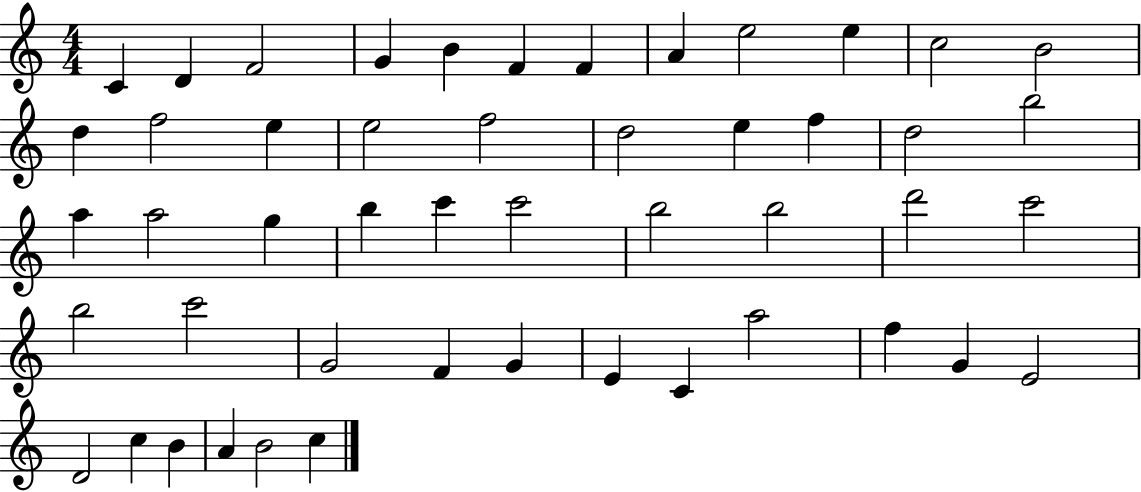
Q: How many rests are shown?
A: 0